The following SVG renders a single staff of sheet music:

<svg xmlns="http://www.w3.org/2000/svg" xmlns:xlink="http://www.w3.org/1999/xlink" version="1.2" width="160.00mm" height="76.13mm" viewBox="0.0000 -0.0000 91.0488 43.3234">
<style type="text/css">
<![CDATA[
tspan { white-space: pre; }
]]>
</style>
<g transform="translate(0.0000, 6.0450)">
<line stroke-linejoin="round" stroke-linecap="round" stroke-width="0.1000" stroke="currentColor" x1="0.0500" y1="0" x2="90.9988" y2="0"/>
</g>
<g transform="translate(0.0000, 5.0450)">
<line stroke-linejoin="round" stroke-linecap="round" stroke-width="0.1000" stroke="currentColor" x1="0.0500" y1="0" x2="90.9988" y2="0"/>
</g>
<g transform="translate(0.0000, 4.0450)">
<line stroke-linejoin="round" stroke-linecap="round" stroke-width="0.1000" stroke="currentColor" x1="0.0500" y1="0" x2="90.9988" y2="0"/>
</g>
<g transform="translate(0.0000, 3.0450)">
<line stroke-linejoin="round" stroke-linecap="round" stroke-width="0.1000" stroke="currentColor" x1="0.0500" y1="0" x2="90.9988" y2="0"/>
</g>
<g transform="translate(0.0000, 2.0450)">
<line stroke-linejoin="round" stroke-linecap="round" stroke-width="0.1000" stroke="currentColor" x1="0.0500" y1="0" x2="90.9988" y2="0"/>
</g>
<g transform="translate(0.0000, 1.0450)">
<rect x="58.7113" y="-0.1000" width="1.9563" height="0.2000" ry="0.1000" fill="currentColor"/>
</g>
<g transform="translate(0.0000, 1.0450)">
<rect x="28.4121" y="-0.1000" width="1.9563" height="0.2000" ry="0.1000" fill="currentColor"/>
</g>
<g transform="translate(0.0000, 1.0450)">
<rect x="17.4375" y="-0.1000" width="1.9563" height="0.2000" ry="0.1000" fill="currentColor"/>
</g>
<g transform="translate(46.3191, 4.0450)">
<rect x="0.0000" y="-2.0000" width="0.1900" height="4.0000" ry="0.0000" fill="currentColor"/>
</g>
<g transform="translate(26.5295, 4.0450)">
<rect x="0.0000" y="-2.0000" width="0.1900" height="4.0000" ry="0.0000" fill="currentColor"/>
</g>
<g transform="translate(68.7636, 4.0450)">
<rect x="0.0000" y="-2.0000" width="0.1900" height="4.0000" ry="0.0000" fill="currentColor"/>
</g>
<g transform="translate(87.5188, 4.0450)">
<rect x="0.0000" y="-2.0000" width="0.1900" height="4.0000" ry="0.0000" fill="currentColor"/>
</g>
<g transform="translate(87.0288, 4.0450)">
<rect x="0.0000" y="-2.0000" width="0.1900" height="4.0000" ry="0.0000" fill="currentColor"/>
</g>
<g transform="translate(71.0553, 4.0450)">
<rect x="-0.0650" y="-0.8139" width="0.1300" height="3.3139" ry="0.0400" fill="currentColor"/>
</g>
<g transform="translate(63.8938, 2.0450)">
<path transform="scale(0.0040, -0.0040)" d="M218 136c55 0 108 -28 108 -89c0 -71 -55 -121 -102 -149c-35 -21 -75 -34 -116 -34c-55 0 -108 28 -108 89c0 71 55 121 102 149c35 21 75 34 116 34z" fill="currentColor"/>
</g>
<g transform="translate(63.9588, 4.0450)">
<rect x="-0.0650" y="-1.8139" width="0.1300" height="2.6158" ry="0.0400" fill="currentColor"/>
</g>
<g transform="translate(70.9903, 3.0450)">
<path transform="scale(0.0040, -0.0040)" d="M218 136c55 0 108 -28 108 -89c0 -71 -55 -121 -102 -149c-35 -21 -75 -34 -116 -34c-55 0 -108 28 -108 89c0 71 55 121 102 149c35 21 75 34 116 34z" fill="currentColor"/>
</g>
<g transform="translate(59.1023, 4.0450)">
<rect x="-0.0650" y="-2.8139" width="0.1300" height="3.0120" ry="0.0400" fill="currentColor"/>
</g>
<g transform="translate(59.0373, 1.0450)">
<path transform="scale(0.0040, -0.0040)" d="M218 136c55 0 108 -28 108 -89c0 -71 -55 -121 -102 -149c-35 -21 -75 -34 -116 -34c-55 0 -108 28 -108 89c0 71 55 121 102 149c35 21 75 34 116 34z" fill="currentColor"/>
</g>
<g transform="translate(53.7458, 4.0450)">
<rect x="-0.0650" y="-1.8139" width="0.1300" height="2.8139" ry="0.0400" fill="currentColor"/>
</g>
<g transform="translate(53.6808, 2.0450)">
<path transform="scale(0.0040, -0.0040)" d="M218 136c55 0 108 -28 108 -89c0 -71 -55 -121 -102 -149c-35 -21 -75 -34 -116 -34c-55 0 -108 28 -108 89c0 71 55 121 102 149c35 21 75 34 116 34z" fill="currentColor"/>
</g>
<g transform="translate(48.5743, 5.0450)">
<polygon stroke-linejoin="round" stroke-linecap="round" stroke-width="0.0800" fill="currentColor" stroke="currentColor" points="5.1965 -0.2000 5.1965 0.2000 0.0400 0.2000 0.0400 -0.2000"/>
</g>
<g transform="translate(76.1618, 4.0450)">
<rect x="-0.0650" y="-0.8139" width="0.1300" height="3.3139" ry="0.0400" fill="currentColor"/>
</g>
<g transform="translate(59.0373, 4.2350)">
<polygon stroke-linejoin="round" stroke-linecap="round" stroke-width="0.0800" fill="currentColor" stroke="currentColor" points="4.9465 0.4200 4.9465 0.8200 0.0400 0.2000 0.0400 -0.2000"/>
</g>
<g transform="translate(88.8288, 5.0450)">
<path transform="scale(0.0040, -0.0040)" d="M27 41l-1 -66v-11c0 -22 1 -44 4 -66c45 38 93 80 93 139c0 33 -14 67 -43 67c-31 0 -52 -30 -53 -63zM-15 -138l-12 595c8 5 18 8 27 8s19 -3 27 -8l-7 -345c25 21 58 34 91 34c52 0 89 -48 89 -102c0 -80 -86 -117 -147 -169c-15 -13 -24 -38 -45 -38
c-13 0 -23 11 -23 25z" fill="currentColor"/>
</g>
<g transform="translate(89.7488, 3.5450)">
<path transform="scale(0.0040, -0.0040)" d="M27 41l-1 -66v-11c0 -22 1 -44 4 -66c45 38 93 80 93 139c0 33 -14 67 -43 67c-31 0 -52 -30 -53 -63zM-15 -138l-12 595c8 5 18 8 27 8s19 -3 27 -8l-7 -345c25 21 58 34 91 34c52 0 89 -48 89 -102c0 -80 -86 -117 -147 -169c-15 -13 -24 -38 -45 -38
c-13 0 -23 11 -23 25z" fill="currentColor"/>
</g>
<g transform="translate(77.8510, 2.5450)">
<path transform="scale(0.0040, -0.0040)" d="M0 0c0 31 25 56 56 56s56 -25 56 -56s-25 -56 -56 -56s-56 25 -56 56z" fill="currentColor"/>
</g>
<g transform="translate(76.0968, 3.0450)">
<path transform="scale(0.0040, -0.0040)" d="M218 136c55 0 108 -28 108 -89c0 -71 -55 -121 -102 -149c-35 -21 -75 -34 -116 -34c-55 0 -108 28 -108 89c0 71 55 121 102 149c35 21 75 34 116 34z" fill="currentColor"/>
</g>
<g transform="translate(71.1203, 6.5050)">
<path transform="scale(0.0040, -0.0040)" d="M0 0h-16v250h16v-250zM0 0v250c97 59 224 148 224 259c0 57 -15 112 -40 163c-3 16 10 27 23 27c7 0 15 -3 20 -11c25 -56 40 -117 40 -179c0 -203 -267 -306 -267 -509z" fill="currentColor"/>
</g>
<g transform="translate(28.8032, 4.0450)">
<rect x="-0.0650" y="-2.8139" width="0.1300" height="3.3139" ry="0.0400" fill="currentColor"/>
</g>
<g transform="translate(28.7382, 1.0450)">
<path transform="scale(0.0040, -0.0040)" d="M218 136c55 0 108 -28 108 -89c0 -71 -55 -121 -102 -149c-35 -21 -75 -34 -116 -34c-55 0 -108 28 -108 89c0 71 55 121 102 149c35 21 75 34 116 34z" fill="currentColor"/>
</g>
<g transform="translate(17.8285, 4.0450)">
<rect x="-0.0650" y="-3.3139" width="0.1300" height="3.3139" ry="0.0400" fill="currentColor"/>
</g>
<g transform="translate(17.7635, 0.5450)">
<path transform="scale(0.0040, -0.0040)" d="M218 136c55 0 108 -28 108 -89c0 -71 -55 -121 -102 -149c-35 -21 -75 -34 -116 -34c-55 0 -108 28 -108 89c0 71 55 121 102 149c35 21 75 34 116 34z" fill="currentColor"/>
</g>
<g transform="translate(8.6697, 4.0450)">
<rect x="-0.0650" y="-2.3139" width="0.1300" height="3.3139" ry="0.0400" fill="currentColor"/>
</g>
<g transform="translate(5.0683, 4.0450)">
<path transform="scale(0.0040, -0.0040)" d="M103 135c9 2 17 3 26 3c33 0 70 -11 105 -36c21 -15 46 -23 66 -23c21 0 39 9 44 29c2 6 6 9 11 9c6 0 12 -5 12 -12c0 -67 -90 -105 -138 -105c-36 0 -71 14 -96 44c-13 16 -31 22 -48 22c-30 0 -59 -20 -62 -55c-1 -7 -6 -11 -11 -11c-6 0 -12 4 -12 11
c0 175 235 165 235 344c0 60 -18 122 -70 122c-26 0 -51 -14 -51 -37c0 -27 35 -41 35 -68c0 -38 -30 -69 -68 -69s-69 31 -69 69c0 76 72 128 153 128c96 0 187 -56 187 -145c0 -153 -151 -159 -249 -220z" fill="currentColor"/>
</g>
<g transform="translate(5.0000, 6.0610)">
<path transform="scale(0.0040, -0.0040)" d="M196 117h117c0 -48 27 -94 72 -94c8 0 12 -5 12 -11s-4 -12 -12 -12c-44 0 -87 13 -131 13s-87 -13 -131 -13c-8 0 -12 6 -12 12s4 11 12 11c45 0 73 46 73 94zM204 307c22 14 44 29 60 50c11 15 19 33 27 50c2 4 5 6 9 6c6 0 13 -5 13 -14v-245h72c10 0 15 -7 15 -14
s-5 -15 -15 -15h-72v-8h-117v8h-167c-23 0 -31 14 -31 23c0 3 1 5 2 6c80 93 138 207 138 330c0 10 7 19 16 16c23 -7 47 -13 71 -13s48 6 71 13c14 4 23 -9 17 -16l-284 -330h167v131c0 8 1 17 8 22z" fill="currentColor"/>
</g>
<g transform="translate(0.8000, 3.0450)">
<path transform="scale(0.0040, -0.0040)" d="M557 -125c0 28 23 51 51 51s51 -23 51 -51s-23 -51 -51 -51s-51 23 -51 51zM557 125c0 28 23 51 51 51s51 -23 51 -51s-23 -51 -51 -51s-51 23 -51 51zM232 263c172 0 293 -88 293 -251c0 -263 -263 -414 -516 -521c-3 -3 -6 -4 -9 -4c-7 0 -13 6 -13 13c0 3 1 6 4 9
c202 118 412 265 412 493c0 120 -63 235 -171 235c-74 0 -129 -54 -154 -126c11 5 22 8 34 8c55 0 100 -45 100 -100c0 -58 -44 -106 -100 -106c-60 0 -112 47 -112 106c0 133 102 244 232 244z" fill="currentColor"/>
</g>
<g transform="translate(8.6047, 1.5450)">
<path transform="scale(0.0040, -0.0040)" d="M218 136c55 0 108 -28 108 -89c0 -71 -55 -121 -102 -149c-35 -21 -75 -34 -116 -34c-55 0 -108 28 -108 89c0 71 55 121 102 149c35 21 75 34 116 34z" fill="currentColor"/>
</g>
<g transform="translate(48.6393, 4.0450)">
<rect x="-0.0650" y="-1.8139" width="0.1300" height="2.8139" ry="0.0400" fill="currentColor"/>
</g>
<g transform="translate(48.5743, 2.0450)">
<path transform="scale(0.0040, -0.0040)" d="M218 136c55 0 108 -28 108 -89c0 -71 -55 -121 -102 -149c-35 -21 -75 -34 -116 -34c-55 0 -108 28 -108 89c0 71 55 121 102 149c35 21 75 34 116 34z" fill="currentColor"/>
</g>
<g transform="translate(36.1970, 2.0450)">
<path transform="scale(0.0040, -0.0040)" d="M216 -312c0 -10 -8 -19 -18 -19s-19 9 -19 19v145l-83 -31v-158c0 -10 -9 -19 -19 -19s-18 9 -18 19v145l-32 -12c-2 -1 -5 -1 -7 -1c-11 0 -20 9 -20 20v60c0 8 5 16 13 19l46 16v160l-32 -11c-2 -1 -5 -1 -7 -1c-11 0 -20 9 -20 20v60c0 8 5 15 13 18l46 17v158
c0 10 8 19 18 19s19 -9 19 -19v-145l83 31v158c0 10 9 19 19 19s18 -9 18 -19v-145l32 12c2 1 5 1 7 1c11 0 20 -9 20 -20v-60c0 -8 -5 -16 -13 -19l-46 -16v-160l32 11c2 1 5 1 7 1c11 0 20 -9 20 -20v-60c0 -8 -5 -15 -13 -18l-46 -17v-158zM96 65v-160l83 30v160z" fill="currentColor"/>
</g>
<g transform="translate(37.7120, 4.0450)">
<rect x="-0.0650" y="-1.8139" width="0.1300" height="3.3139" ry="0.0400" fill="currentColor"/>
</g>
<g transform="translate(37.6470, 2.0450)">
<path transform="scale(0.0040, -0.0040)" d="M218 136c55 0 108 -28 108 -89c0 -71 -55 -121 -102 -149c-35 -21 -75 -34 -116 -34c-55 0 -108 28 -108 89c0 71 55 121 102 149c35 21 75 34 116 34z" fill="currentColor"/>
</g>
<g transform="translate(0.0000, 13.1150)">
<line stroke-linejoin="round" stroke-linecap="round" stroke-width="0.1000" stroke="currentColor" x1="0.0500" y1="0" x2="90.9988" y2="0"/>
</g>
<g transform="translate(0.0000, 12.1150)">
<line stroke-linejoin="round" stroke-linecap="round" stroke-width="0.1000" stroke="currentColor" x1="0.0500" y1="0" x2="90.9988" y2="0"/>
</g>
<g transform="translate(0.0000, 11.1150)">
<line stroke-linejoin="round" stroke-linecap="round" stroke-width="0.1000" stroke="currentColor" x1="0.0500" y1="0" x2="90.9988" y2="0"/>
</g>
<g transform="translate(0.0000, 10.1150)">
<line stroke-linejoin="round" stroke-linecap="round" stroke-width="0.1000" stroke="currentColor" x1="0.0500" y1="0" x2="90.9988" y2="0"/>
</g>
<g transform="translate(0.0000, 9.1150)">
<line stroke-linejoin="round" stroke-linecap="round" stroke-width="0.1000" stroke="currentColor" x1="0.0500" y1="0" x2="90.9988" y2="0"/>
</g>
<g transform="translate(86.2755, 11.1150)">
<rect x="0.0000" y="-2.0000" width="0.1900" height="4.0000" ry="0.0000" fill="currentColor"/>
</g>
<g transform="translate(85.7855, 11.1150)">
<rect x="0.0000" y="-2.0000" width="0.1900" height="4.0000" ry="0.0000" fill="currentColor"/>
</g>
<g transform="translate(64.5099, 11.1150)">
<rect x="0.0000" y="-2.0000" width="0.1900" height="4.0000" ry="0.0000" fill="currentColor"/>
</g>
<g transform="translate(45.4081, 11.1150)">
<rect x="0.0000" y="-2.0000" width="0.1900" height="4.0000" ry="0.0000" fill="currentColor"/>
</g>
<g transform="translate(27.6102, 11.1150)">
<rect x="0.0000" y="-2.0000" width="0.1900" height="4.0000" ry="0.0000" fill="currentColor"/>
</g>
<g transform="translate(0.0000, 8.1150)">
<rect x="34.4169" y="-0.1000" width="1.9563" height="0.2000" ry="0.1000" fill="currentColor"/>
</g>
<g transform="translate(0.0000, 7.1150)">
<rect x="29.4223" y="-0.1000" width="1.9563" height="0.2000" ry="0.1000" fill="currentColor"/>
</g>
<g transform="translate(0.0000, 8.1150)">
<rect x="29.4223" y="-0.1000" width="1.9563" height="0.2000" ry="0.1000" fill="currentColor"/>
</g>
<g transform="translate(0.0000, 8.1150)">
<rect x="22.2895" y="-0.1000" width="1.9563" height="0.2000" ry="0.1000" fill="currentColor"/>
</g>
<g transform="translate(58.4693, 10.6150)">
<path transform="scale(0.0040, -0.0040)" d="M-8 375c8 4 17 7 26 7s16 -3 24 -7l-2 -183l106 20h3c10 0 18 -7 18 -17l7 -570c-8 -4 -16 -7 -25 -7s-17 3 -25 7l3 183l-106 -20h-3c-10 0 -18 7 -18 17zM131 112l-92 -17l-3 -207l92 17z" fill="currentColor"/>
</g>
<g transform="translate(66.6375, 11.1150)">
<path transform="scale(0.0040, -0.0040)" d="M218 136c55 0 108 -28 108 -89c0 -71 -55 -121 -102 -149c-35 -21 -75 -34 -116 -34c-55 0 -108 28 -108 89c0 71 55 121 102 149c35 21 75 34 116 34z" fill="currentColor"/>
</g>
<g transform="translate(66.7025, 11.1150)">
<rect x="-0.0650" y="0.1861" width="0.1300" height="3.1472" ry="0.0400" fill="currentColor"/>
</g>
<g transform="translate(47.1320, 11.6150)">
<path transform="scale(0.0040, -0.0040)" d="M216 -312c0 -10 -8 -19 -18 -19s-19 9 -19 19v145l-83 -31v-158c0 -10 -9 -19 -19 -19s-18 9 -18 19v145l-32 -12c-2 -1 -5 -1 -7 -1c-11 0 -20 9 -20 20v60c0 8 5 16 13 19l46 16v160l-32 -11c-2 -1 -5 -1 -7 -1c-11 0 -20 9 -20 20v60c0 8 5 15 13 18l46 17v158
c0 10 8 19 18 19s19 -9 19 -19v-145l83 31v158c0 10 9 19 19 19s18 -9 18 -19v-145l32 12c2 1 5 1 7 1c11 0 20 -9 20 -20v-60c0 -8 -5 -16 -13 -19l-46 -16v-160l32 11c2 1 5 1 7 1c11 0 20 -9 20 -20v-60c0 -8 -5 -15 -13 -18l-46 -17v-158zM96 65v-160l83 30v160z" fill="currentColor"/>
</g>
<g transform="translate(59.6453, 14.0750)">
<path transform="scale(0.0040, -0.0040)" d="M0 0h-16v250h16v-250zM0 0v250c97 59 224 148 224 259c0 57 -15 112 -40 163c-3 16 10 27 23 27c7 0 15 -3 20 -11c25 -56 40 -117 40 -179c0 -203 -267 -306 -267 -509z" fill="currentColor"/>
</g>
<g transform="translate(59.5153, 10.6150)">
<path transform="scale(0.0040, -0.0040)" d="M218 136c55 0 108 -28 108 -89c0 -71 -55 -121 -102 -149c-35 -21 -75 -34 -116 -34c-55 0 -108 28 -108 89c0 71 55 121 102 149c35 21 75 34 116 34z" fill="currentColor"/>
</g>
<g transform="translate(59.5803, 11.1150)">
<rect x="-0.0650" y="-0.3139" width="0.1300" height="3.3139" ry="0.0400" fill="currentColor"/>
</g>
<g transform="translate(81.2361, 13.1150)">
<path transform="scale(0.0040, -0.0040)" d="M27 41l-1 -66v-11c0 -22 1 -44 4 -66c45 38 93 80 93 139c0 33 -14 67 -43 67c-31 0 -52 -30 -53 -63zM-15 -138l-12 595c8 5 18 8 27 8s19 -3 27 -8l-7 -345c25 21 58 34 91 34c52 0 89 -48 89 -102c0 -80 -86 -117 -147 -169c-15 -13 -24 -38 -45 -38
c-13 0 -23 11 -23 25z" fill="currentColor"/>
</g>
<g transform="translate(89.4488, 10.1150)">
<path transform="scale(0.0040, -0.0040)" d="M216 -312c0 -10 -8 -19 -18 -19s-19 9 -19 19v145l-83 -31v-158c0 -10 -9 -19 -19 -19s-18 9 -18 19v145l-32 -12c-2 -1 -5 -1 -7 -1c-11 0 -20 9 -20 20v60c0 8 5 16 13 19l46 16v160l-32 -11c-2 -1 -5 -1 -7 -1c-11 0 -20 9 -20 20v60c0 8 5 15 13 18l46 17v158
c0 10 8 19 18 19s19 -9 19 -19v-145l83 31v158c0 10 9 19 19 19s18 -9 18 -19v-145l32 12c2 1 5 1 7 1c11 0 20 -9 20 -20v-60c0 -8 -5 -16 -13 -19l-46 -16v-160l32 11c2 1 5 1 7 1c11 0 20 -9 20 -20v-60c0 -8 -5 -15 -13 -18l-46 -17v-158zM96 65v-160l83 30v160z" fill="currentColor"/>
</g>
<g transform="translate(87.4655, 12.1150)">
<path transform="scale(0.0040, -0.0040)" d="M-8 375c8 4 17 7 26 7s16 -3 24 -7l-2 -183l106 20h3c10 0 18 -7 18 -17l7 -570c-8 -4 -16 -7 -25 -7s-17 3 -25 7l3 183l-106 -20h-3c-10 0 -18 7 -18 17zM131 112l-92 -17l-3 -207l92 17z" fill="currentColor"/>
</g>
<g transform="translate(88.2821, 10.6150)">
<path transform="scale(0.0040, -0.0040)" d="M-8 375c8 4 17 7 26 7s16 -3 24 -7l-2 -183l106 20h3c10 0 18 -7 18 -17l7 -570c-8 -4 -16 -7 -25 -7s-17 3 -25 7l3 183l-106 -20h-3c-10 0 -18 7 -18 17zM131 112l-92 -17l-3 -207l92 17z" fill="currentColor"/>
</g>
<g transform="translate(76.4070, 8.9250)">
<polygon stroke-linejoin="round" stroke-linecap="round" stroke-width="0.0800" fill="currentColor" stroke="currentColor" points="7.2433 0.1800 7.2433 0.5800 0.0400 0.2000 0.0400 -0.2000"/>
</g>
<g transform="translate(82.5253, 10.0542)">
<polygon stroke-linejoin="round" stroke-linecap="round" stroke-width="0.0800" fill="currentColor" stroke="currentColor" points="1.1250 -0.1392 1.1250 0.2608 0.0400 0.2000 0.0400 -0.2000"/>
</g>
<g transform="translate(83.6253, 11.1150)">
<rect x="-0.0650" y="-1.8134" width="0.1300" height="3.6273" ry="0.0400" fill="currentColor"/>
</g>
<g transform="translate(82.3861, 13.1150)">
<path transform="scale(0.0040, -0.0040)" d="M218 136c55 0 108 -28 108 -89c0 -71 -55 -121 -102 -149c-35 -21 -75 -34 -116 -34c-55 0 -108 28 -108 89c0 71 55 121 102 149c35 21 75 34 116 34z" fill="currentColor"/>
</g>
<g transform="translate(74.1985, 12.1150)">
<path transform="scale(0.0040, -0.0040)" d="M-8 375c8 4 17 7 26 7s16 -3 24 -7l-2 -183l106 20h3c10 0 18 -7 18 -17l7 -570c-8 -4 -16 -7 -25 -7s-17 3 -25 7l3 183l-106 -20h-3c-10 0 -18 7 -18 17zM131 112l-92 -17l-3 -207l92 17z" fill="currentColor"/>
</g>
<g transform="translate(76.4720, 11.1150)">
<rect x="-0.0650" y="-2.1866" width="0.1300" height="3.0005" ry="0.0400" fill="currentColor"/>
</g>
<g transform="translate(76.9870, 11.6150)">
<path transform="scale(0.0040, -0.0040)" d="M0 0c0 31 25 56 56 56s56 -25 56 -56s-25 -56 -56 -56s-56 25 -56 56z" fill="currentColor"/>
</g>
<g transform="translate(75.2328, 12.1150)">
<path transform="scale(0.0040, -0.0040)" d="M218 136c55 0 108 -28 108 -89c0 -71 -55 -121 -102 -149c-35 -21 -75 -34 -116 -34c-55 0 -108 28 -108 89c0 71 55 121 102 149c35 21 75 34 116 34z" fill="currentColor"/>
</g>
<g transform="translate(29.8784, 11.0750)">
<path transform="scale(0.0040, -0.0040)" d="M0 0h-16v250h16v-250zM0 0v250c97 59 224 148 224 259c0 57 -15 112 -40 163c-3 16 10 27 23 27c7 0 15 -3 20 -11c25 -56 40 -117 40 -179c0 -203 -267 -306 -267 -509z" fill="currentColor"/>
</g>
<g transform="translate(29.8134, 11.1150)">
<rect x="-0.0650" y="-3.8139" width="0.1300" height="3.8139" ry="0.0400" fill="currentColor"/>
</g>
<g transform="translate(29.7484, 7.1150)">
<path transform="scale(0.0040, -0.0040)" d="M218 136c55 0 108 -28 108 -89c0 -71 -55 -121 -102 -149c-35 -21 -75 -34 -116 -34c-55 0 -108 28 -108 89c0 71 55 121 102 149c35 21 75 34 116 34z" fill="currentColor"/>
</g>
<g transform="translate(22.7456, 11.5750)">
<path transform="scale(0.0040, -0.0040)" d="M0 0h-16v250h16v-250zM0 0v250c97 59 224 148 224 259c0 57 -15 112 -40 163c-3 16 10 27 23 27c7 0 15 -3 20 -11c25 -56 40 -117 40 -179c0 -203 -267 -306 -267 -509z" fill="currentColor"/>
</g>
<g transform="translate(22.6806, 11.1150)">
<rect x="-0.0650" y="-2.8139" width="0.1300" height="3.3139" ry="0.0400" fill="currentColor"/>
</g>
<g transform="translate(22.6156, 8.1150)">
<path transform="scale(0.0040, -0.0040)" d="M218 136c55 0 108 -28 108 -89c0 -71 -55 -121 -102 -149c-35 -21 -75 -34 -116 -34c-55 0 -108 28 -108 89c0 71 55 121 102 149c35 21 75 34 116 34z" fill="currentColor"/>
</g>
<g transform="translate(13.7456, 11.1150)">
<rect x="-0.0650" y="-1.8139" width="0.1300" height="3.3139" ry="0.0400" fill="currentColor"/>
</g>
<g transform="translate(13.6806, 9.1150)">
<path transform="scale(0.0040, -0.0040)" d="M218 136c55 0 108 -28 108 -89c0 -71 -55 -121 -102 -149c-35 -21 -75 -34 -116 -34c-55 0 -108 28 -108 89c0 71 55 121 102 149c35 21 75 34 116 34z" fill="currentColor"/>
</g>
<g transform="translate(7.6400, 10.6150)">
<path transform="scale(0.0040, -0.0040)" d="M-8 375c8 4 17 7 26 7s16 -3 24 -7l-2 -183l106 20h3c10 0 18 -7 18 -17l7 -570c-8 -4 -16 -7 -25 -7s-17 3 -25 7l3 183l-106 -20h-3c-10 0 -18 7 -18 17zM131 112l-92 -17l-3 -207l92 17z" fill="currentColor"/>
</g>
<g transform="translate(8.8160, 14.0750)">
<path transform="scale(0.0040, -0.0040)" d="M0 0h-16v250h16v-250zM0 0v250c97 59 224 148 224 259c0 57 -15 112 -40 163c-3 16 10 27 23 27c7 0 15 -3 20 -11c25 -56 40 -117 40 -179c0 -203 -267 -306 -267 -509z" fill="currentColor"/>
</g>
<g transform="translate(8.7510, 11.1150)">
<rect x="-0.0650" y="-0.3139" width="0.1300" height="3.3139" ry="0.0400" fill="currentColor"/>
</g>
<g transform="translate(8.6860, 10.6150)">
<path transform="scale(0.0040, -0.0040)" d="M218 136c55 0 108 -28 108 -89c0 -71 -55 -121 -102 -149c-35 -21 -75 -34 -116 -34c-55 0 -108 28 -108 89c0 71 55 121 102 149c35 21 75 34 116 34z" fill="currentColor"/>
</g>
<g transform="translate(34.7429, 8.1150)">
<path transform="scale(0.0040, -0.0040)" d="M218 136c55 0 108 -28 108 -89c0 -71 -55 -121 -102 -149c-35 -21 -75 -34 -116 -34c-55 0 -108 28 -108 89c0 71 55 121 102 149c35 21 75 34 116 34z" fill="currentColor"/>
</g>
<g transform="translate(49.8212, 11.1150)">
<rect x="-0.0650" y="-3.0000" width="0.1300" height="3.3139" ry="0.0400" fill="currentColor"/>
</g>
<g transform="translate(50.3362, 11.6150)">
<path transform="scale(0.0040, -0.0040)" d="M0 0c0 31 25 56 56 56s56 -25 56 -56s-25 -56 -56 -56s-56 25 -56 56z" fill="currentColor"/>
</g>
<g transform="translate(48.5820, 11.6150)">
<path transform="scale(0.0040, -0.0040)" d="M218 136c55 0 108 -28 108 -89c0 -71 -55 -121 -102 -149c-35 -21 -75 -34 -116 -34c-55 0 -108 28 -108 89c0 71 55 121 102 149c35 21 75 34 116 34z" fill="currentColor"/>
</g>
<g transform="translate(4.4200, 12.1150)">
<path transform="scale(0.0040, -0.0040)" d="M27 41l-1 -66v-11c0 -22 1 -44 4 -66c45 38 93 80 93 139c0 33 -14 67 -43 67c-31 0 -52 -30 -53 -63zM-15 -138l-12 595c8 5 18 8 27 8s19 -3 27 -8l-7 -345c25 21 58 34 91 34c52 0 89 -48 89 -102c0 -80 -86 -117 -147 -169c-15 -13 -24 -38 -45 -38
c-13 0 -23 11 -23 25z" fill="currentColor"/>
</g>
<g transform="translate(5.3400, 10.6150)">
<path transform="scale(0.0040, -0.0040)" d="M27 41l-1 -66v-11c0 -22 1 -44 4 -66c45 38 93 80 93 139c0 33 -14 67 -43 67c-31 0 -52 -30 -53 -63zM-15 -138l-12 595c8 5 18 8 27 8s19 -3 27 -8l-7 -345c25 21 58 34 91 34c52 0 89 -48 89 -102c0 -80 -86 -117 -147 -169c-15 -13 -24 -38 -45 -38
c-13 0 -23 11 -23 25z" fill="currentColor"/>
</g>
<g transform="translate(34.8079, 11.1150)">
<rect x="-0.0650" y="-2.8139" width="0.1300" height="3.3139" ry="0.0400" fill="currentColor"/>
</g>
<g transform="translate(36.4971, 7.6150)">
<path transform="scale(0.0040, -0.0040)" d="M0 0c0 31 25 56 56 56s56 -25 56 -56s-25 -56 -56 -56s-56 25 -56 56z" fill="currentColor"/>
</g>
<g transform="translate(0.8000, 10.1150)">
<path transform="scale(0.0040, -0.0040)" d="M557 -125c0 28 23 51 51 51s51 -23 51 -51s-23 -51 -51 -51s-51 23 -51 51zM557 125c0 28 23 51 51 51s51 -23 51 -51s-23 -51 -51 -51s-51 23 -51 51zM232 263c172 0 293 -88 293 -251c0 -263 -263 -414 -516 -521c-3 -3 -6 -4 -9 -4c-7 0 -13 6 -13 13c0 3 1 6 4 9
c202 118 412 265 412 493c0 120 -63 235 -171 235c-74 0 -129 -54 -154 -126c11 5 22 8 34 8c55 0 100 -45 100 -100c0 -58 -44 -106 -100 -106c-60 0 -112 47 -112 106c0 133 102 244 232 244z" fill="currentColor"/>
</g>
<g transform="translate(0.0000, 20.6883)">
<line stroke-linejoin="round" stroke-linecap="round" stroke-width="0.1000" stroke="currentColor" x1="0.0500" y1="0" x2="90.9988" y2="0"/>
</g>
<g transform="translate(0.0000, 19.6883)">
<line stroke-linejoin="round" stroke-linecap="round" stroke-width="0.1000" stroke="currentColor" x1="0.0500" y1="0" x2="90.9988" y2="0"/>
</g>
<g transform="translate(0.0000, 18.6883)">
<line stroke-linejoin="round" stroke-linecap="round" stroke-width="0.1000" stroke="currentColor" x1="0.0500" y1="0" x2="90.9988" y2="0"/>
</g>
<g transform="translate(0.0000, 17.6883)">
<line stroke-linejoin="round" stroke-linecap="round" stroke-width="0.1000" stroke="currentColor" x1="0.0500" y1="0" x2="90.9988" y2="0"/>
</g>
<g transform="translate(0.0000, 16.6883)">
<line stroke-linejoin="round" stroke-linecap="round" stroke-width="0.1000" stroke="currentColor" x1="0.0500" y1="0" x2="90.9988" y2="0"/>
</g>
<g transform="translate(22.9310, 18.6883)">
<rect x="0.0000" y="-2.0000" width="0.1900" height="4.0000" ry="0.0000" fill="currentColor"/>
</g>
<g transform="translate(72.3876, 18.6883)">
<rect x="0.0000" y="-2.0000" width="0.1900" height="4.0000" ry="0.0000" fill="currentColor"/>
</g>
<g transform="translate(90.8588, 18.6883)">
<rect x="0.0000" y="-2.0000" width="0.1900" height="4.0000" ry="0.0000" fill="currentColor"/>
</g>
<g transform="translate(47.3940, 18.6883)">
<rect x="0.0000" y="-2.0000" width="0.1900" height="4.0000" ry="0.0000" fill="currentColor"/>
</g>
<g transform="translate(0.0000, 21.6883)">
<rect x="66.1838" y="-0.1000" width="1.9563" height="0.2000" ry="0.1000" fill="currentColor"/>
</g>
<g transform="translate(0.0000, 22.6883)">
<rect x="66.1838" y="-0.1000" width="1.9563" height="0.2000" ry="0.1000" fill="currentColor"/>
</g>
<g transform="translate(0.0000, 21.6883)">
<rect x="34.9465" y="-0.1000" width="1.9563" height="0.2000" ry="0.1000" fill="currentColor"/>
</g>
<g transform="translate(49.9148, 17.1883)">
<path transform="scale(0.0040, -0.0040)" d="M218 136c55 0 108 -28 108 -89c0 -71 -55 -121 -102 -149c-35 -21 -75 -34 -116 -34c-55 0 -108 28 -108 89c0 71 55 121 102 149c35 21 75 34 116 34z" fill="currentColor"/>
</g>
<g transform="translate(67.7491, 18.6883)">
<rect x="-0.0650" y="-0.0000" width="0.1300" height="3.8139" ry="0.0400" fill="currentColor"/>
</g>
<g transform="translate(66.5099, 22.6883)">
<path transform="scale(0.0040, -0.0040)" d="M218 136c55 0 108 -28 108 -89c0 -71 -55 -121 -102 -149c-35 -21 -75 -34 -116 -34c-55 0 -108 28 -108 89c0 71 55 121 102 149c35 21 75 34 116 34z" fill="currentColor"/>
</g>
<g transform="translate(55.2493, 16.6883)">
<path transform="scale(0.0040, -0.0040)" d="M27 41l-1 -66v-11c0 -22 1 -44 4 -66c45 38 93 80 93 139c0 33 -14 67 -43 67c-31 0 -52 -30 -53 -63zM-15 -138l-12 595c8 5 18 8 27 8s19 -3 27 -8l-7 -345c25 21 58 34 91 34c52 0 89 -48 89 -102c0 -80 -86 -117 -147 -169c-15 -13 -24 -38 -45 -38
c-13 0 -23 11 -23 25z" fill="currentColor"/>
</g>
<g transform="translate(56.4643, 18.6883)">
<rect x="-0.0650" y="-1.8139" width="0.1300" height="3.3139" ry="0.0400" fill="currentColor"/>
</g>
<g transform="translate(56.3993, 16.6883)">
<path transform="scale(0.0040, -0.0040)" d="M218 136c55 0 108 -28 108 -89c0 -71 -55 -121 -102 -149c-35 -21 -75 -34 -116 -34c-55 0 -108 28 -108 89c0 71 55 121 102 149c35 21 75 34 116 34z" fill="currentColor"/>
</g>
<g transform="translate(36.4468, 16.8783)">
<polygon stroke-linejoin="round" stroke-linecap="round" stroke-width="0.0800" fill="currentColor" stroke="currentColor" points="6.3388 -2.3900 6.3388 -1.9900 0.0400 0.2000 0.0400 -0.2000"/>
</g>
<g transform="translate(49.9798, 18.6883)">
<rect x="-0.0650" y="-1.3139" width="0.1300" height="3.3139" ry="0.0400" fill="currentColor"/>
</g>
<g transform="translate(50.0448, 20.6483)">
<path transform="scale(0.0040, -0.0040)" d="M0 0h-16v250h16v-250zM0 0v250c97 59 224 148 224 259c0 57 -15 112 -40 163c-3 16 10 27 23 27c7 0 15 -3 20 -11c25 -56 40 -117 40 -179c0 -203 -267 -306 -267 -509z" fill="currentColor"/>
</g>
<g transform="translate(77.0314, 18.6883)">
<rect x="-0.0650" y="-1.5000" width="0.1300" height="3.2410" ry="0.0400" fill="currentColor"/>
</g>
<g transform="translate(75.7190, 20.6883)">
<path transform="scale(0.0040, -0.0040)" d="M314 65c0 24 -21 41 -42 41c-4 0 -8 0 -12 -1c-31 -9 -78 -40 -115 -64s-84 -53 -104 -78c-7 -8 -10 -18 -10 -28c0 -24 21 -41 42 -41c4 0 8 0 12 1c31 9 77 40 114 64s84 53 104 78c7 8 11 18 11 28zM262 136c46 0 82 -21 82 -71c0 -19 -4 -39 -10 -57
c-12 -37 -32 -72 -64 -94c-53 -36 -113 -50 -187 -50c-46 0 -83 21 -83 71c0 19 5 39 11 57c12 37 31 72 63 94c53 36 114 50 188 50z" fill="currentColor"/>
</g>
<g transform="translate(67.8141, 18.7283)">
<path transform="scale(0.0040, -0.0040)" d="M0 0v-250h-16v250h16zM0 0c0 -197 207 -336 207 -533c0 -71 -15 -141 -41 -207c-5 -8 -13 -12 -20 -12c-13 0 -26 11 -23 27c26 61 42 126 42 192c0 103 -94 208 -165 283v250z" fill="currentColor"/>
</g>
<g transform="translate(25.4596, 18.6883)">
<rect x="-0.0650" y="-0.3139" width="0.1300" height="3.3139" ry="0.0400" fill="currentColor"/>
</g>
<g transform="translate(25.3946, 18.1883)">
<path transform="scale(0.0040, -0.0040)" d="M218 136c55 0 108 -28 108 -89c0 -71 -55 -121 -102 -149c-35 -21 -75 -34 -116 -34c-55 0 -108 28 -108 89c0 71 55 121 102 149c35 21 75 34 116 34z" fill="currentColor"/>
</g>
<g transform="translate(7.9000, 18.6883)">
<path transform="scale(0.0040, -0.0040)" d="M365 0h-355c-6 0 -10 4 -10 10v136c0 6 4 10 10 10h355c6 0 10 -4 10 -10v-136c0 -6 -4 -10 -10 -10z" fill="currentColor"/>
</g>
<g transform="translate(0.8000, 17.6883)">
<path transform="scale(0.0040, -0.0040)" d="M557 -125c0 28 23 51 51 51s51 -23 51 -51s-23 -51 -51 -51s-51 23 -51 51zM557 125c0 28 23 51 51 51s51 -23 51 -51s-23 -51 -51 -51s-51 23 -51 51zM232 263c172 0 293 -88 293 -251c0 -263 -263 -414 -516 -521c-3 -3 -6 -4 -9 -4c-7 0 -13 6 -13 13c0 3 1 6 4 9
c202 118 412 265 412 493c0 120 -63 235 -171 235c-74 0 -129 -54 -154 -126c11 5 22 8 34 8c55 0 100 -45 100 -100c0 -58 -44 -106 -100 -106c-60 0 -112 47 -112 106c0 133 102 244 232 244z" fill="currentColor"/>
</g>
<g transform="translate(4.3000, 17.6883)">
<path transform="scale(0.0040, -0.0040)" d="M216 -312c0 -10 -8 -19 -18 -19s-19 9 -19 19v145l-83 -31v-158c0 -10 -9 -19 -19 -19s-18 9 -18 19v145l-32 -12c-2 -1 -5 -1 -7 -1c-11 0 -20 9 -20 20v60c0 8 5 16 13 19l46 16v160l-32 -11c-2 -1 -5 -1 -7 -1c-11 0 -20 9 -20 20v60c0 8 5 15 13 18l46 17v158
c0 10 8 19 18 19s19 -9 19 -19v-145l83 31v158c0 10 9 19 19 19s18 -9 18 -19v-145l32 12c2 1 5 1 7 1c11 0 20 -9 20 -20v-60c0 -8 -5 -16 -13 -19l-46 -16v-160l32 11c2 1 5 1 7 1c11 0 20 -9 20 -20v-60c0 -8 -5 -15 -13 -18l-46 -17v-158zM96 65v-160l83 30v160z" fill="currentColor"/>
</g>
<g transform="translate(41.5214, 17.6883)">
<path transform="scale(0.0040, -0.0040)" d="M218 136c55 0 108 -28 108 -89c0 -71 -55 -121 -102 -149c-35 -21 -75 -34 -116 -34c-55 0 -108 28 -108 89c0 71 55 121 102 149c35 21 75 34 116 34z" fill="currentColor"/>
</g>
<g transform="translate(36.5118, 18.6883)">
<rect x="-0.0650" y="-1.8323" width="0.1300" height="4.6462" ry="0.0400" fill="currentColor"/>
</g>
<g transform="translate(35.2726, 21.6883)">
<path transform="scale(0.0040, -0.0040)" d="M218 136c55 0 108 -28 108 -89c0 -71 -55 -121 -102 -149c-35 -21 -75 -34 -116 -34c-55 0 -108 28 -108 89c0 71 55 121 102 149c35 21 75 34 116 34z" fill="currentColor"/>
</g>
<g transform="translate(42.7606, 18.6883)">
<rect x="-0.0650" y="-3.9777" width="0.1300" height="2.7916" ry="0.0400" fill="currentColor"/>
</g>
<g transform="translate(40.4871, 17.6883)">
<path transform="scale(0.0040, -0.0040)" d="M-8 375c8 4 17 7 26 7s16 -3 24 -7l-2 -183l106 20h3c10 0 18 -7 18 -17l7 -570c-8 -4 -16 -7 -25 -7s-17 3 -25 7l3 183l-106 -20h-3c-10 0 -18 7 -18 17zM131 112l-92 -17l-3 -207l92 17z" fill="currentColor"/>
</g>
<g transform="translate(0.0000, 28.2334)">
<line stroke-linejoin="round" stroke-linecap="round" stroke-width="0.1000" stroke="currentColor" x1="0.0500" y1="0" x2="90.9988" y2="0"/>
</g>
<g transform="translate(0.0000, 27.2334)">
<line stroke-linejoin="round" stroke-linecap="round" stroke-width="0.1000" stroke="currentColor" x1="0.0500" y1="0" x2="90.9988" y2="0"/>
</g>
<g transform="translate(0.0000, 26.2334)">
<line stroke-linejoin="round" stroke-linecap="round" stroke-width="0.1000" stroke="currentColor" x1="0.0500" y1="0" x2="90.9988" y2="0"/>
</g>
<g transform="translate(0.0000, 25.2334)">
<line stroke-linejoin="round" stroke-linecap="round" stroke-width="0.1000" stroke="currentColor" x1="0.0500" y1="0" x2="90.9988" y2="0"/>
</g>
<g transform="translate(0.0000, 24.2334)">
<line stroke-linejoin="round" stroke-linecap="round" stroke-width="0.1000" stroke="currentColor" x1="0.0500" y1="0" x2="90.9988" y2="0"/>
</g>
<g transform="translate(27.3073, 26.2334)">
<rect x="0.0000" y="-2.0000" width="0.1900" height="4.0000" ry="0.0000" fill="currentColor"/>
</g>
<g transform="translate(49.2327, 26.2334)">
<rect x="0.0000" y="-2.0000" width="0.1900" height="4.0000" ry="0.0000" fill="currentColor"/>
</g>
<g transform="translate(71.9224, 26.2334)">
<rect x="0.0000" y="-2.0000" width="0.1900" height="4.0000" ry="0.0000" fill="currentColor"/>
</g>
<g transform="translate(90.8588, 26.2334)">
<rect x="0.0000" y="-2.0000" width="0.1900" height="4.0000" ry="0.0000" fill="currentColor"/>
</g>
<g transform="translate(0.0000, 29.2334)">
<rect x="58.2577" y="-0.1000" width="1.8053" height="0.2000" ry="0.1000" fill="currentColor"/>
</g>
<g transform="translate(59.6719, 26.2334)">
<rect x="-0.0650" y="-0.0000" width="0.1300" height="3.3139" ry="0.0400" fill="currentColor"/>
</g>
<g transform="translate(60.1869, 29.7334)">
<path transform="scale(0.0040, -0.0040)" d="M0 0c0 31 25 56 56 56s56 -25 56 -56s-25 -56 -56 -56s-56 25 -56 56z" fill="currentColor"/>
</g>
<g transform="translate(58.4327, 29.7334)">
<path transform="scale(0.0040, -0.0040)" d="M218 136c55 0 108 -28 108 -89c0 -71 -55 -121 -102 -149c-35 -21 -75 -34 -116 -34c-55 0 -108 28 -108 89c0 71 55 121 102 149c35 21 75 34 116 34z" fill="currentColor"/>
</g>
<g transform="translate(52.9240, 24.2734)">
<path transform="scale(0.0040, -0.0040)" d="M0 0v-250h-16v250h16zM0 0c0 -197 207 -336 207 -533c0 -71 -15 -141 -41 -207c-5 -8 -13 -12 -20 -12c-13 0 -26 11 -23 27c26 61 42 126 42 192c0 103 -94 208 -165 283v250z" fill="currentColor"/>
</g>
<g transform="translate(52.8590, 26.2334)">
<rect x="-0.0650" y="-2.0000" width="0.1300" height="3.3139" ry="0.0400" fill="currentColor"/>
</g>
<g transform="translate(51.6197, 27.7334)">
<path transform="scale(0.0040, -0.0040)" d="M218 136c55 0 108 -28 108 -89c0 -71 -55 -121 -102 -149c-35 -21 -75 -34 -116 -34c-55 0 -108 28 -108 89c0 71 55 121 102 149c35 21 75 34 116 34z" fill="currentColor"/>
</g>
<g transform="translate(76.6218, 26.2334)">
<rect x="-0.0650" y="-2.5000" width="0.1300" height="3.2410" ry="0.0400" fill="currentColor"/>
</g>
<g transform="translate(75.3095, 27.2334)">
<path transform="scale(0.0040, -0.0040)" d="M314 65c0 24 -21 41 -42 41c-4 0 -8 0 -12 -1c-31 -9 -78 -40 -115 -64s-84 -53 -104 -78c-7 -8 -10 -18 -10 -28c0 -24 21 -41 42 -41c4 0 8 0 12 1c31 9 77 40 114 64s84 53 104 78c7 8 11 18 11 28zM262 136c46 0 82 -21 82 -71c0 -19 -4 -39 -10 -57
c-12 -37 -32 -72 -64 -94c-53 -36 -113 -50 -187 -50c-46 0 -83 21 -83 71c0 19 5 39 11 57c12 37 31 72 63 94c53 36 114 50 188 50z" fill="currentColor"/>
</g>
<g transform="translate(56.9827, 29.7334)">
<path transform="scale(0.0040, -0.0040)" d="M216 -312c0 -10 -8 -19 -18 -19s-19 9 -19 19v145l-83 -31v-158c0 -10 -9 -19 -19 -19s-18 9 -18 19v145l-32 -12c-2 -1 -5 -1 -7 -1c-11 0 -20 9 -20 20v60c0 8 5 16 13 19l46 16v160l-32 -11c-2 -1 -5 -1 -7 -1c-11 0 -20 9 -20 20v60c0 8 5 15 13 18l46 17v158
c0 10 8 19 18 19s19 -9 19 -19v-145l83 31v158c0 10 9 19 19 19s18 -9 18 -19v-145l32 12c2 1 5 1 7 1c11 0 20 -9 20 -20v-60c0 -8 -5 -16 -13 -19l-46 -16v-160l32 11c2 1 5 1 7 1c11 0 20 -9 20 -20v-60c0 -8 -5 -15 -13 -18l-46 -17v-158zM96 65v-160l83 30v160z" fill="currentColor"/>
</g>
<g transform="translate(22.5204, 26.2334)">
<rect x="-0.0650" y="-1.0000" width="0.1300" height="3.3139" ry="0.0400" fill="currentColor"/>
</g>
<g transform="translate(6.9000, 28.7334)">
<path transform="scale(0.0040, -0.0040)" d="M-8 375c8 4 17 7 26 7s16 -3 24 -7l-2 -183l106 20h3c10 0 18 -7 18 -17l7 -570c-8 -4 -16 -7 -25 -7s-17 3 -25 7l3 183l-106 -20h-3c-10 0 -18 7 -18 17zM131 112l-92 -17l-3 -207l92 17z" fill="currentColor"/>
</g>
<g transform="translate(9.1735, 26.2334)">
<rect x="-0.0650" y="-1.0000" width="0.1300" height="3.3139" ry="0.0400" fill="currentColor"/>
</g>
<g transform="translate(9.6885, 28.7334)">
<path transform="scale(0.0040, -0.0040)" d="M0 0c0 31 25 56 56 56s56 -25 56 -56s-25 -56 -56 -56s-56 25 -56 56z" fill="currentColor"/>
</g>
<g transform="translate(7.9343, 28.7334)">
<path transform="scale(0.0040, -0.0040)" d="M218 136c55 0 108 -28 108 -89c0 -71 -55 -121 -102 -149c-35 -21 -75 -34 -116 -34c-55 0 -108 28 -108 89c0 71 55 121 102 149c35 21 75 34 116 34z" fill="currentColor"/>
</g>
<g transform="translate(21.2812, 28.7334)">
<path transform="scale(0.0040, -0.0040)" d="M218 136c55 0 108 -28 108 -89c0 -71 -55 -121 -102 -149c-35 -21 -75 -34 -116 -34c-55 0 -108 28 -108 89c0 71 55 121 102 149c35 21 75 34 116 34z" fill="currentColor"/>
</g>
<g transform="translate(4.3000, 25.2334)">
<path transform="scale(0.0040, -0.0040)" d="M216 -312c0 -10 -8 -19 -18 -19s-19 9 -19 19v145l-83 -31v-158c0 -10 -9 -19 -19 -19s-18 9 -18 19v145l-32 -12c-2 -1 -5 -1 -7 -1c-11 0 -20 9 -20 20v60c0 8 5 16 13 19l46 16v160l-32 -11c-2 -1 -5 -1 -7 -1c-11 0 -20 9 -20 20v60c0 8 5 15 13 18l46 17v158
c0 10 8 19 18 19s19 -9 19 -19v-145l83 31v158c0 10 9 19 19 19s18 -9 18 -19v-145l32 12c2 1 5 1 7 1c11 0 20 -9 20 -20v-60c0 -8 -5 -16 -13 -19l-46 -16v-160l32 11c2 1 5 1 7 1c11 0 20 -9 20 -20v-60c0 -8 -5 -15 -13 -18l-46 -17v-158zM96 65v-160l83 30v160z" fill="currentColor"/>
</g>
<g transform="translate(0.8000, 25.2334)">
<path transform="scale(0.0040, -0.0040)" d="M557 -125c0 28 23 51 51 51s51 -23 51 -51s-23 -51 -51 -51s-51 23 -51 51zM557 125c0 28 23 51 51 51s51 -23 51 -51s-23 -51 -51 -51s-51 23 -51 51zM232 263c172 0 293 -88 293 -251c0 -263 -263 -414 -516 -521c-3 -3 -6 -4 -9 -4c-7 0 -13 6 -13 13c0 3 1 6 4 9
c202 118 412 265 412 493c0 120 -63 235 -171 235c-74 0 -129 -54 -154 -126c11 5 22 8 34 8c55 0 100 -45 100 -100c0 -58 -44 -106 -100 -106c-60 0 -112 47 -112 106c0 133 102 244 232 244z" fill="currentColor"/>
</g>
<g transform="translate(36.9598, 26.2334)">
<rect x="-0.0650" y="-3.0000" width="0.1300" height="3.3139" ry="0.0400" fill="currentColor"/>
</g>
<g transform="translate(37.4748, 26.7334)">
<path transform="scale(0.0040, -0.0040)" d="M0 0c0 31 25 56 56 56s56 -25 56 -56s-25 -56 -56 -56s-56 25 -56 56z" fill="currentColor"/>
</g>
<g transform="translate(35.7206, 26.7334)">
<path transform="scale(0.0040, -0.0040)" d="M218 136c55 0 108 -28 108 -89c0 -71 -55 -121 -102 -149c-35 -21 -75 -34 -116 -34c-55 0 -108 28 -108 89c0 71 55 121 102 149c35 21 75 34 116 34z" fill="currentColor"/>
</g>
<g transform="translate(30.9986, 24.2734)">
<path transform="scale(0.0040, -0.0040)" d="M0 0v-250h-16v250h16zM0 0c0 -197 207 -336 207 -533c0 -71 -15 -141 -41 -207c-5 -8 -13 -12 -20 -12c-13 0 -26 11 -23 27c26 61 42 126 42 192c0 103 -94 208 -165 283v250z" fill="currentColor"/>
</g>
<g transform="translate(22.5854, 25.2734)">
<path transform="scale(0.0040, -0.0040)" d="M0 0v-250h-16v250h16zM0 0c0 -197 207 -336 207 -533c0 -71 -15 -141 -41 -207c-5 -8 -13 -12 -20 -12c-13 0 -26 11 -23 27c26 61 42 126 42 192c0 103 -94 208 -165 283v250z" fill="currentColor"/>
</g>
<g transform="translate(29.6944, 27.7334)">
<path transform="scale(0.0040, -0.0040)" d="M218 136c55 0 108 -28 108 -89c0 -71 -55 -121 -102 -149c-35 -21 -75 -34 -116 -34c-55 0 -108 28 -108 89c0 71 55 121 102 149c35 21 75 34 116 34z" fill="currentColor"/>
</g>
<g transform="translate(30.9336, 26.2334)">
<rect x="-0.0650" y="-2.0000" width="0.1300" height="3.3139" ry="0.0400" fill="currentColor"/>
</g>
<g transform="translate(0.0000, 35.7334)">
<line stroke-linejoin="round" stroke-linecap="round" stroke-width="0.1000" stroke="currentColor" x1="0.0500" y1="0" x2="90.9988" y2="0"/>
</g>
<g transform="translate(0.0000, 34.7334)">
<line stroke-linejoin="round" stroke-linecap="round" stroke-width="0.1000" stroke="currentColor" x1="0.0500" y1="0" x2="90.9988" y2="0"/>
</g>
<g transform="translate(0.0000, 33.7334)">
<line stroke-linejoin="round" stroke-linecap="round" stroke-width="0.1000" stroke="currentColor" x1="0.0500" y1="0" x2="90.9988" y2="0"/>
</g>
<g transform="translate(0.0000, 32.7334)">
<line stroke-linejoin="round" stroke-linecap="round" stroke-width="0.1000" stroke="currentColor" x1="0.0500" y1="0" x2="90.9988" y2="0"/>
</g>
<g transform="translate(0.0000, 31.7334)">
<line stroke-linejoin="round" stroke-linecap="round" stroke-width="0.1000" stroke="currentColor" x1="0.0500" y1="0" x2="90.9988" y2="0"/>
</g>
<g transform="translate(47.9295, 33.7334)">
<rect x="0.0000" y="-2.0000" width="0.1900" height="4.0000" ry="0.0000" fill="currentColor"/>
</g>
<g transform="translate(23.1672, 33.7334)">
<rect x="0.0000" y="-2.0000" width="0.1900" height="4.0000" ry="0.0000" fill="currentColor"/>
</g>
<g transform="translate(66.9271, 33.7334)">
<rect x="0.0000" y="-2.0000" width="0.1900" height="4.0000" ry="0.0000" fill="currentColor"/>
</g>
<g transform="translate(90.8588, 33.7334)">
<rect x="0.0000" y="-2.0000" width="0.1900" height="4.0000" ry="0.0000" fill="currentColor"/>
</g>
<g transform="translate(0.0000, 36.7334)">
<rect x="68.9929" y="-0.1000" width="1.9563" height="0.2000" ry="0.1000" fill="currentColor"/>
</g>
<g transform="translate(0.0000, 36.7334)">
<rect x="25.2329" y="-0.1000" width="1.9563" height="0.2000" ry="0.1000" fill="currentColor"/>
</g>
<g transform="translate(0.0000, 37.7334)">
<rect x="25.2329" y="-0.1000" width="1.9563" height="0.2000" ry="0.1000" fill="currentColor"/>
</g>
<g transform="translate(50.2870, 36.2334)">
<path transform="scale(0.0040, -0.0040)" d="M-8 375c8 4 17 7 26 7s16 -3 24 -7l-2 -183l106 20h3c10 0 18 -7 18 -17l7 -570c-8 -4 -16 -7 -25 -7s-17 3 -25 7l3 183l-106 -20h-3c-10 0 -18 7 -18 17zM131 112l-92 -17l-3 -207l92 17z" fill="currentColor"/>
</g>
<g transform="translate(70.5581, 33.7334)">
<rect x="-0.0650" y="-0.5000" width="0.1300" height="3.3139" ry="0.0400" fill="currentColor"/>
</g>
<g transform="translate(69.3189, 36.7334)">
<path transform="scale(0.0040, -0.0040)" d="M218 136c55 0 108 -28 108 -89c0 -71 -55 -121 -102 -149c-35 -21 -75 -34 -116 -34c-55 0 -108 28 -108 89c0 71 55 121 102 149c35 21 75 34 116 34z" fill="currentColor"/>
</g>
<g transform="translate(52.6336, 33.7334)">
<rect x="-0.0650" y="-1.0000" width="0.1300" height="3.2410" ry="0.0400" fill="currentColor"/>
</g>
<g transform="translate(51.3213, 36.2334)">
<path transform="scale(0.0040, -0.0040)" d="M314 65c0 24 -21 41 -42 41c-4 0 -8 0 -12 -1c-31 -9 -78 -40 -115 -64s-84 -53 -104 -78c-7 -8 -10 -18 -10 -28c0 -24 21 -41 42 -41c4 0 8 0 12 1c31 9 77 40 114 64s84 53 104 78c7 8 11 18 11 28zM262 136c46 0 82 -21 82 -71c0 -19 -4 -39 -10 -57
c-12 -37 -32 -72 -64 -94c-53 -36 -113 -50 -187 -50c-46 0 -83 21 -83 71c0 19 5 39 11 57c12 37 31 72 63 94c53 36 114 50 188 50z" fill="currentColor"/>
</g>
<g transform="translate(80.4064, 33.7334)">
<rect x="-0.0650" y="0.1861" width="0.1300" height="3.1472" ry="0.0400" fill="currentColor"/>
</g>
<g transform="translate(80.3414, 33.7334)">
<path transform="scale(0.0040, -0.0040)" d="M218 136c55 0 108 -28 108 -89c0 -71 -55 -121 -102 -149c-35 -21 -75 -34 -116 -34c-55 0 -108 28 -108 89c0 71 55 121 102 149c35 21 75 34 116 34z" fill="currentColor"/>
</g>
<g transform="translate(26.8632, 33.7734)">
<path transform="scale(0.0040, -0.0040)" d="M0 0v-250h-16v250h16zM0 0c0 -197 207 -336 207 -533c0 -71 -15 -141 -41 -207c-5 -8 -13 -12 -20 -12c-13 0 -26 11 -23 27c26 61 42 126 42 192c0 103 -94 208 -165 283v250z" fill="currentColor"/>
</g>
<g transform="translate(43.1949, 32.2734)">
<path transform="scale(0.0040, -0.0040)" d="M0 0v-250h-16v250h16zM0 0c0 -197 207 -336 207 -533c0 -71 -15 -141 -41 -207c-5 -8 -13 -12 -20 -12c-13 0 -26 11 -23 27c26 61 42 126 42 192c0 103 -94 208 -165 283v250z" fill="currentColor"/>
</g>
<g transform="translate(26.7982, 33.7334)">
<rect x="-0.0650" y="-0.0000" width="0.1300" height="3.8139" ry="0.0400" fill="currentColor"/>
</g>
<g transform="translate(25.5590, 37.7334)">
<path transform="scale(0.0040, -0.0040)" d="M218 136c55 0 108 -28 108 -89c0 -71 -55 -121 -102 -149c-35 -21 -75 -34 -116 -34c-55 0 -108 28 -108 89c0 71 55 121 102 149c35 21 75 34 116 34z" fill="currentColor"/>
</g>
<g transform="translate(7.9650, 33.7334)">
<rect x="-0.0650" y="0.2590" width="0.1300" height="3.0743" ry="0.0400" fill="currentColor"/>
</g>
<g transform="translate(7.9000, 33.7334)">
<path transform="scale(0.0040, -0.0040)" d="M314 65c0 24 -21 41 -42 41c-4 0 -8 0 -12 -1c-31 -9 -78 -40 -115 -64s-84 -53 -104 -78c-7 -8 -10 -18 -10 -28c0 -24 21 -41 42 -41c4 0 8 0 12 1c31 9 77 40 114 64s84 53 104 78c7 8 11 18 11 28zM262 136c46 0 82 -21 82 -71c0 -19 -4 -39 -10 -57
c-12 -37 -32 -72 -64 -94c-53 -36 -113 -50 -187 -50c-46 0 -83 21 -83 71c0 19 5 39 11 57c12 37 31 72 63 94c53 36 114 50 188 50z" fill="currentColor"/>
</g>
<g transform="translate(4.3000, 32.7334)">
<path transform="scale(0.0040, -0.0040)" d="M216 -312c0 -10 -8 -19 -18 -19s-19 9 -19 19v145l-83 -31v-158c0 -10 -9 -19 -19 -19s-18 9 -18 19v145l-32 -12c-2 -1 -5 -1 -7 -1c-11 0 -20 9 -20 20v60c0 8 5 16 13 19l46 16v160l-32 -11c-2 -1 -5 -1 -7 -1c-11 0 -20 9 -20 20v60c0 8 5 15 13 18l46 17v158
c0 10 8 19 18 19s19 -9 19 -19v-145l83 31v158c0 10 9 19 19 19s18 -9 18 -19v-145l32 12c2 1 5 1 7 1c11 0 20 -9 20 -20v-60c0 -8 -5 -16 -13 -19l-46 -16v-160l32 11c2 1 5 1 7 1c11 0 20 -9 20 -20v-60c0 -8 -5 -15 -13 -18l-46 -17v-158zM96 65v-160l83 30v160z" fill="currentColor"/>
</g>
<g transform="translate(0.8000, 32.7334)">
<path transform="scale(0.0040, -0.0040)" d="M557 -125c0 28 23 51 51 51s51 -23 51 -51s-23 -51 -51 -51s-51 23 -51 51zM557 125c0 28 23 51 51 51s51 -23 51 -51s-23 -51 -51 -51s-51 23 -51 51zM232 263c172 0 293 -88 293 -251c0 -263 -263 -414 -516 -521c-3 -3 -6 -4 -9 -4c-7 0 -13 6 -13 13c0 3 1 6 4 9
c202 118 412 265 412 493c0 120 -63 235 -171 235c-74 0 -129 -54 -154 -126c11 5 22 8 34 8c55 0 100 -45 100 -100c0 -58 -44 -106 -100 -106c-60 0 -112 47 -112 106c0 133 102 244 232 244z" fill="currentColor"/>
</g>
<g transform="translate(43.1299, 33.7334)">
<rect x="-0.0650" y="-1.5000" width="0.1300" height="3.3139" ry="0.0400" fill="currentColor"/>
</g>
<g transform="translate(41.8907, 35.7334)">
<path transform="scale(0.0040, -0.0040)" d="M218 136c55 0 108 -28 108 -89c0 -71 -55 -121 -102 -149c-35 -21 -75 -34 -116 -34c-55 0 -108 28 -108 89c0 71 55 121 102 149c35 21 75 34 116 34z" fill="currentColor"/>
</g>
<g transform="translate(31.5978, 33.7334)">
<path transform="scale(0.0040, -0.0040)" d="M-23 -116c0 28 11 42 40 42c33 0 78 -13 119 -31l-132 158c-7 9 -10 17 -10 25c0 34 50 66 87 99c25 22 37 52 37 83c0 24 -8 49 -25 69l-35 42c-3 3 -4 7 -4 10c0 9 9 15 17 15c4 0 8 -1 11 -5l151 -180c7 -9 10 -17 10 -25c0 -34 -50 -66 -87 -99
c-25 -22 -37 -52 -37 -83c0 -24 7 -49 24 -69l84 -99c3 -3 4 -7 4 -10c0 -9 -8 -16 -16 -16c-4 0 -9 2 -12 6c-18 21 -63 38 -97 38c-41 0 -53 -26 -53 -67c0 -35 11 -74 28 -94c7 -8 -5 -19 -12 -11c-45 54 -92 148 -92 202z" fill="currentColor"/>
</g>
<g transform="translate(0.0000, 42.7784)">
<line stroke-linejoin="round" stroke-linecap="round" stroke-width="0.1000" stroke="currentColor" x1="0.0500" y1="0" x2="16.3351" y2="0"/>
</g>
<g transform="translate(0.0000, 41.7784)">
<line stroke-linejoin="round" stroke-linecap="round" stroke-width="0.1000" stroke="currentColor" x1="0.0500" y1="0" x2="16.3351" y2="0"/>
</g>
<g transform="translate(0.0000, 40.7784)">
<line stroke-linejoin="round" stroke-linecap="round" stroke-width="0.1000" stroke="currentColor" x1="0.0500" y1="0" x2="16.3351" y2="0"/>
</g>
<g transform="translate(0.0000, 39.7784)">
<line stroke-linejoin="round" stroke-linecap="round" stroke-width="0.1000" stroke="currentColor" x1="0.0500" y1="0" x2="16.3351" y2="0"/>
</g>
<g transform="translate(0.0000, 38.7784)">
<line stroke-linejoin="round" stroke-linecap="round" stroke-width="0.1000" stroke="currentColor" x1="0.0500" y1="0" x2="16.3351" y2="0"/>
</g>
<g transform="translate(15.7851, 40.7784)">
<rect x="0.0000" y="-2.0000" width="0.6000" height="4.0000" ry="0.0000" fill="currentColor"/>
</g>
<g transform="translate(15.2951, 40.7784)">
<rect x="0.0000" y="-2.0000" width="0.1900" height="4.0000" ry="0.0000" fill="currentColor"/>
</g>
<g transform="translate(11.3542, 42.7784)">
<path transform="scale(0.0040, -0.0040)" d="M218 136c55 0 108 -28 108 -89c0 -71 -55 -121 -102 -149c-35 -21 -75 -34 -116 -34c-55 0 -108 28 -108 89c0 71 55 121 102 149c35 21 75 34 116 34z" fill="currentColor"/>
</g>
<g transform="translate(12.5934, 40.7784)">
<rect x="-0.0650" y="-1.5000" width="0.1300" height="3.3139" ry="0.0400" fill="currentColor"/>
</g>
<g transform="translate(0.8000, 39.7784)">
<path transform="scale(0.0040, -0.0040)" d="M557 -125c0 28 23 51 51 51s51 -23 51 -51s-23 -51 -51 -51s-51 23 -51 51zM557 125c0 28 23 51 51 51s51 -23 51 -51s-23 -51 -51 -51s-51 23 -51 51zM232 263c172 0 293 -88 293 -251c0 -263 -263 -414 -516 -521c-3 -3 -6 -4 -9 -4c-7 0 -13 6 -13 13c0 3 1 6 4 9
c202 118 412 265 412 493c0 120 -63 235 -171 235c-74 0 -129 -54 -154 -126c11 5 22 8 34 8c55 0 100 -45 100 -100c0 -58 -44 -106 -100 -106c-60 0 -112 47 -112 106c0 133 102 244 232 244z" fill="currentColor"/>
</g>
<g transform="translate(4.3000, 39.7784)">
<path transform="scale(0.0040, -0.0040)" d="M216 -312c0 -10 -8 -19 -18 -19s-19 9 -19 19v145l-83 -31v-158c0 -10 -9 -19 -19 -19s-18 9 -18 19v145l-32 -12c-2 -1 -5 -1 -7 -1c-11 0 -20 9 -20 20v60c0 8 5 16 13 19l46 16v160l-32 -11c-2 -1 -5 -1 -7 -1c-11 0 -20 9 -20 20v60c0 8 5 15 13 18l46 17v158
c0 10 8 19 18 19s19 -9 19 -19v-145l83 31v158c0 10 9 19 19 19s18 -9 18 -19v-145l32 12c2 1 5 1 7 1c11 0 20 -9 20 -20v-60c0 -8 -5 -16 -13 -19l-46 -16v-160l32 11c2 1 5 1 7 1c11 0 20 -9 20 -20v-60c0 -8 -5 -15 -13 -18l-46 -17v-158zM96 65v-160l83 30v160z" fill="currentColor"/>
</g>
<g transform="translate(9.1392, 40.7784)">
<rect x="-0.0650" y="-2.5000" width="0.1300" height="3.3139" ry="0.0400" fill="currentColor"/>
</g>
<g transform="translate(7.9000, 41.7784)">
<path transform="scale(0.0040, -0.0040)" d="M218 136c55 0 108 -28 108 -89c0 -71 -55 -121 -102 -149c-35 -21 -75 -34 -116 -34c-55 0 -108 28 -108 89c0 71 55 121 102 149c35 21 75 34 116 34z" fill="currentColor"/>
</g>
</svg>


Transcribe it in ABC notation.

X:1
T:
M:2/4
L:1/8
K:C clef=bass
B,2 D2 | C2 ^A,2 | A, A, C A, | F, F,3 ||
K:Bb clef=bass
=E, A,2 C | E C3 | ^C,3 =E, | D,2 =B,,3/2 _G,,/2 ||
K:G clef=bass
z4 | E,2 E,, =F, | G, _A,2 C,, | G,,4 |
=F,,3 =F,, | A,, C,3 | A,, ^D,,3 | B,,4 |
D,4 | C,, z2 G,, | =F,,4 | E,,2 D,2 |
B,,2 G,,2 |]